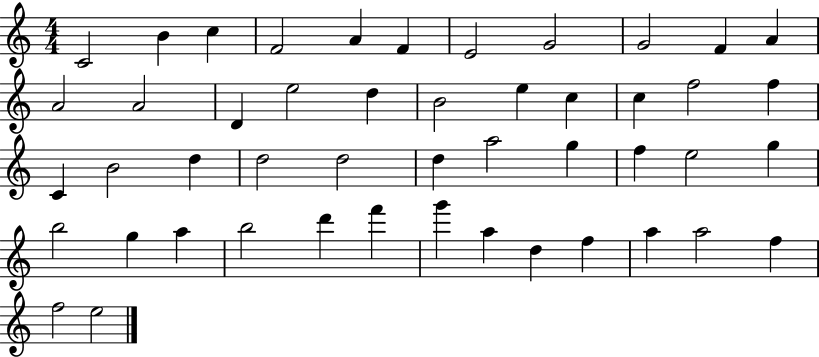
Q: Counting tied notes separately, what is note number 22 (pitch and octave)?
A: F5